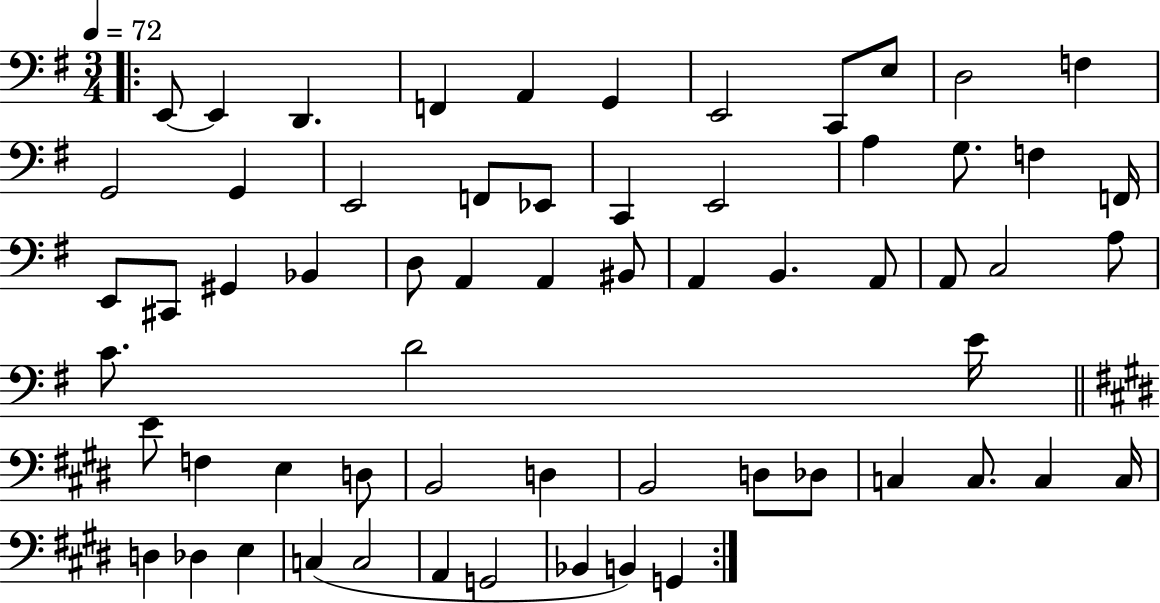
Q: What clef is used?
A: bass